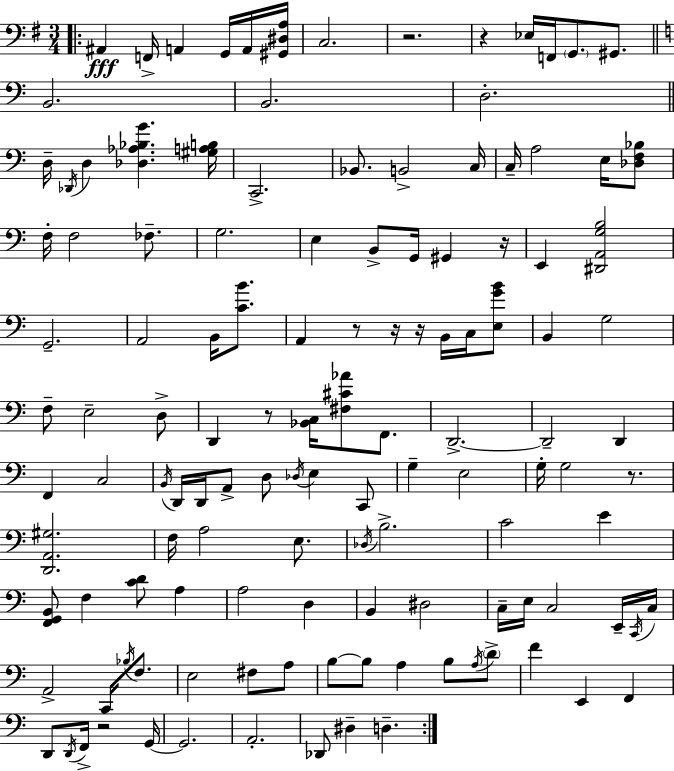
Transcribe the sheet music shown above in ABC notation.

X:1
T:
M:3/4
L:1/8
K:Em clef=bass
|: !fff!^A,,2 !accent!=F,,/2 =A,,2 G,,/2 =A,,/2 [^G,,^D,=A,]/2 | C,6 | z6 | z2 _E,/2 =F,,/2 G,,3/2 ^G,,3/2 ||
K:C clef=bass
B,,6 | B,,6 | .D,6 ||
K:C clef=bass
!tenuto!D,/2 {/_D,,/2} =D,2 [_D,_A,_B,G]3 [^G,=A,=B,]/2 | !accent!C,,6 | _B,,3/2 !accent!=B,,4 C,/2 | !tenuto!C,/2 A,4 E,/2 [_D,F,_B,] |
.F,/2 F,4 !tenuto!_F,3/2 | G,6 | E,2 !accent!B,, G,,/2 ^G,,2 z/2 | E,,2 [^D,,A,,G,B,]4 |
!tenuto!G,,6 | A,,4 B,,/2 [CB]3/2 | A,,2 z z/2 z/2 B,,/2 C,/2 [E,GB] | B,,2 G,4 |
!tenuto!F, !tenuto!E,4 !accent!D, | D,,2 z [_B,,C,]/2 [^F,^C_A] =F,,3/2 | !accent!D,,6- | !tenuto!D,,4 D,,2 |
F,,2 C,4 | {/B,,/2} D,,/2 D,,/2 !accent!A,, D, {/_D,/2} E,2 C,, | !tenuto!G,2 E,4 | .G,/2 G,4 z3/2 |
[D,,A,,^G,]6 | F,/2 A,4 E,3/2 | {/_D,/2} !accent!B,6 | C4 E2 |
[F,,G,,B,,] F,2 [CD] A,2 | A,4 D,2 | B,,2 ^D,4 | !tenuto!C,/2 E,/2 C,4 !tenuto!E,,/2 {/C,,/2} C,/2 |
!accent!A,,4 C,,/2 {/_B,/2} F,3/2 | E,4 ^F, A, | B,- B, A,2 B, {/A,/2} !accent!D | F2 E,,2 F,,2 |
D,, {/D,,/2} !accent!F,,/2 z4 G,,/2- | G,,6 | .A,,6 | _D,, !tenuto!^D,2 !tenuto!=D,3 :|